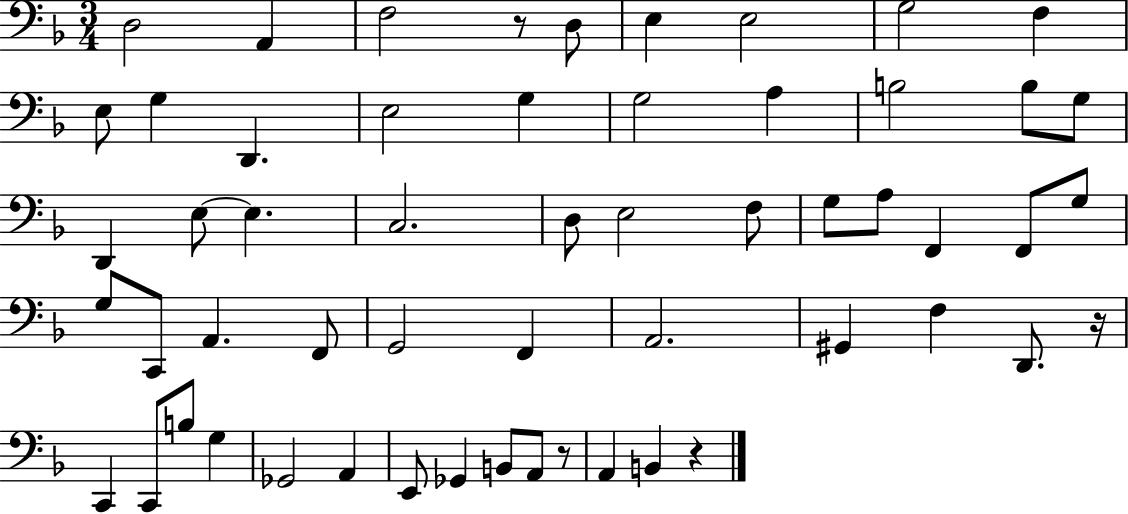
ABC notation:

X:1
T:
M:3/4
L:1/8
K:F clef=bass
D,4 A,,2 | F,4 z D, | E,2 E,4 | G,4 F,2 |
E, G,2 D,,3 | E,4 G,2 | G,4 A,2 | =B,4 =B, G, |
D,,2 E,- E,3 | C,6 | D, E,4 F, | G, A, F,,2 F,, G, |
G, C,, A,,3 F,, | G,,4 F,,2 | A,,6 | ^G,,2 F,2 D,,3/2 z/2 |
C,,2 C,, =B, G,2 | _G,,4 A,,2 | E,, _G,,2 =B,, A,, z | A,,2 =B,,2 z2 |]